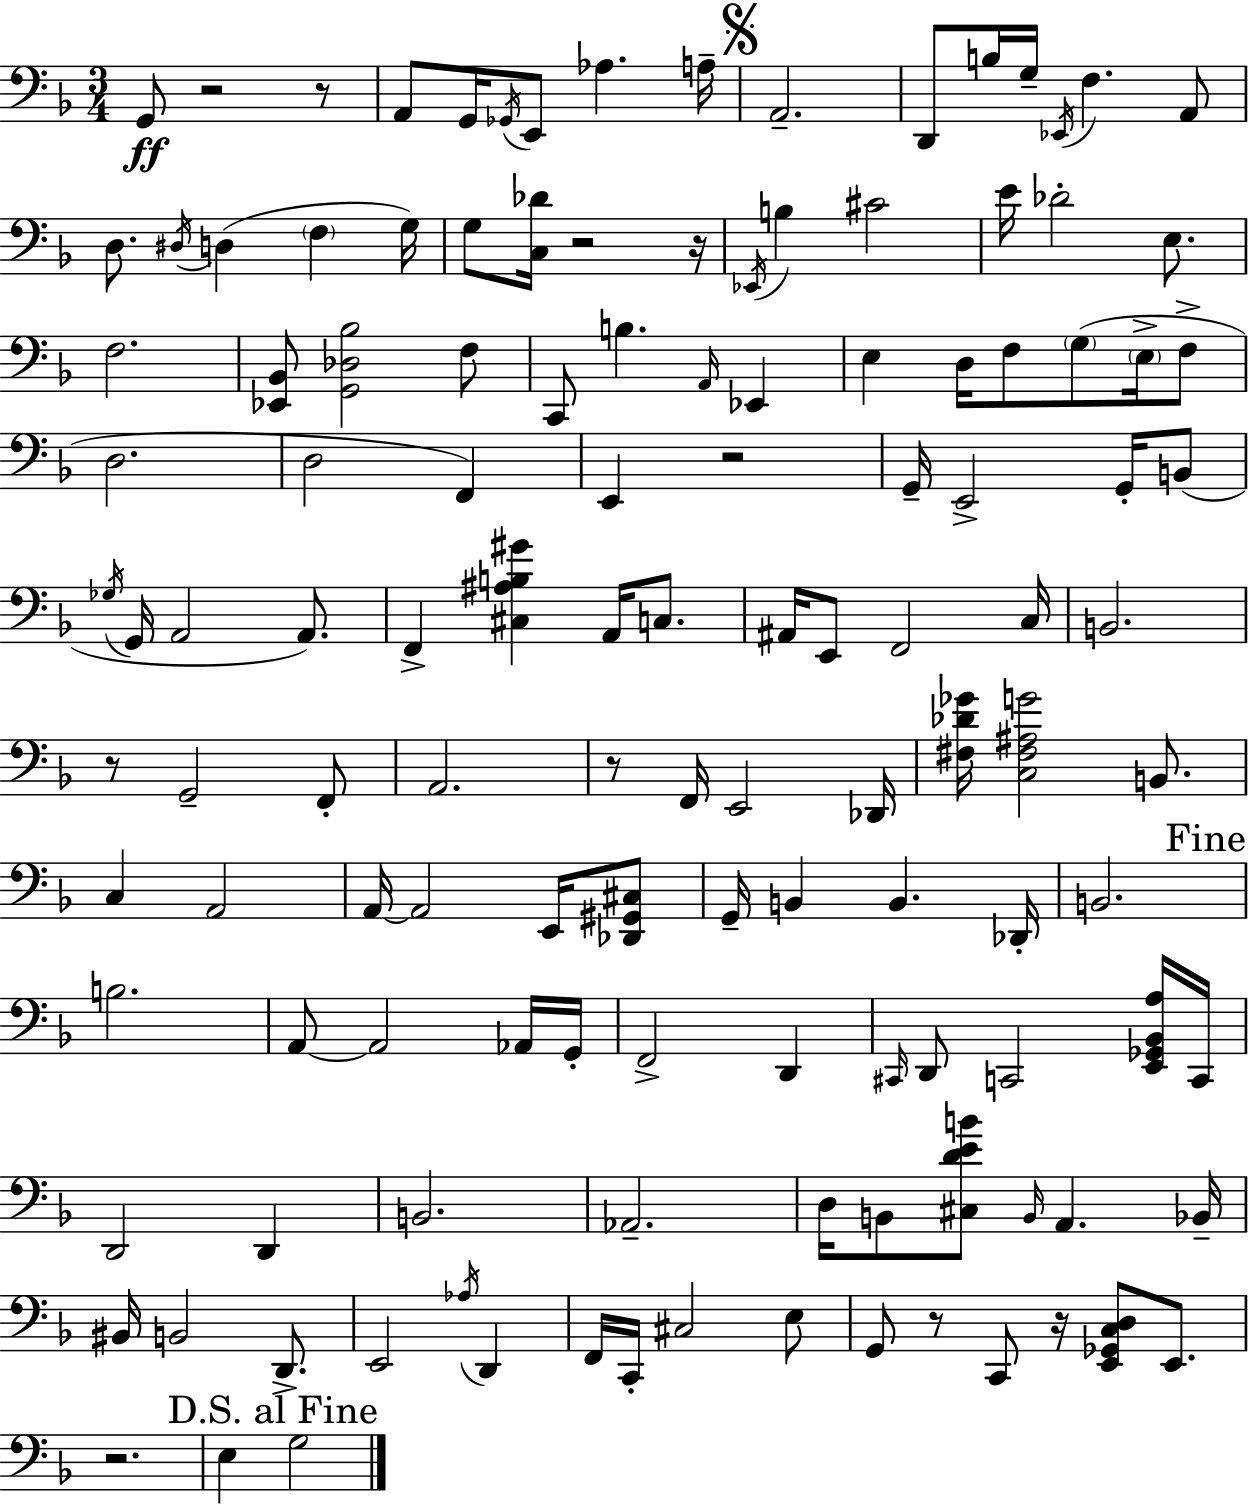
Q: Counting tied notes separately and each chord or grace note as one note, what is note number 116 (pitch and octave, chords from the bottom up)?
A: C2